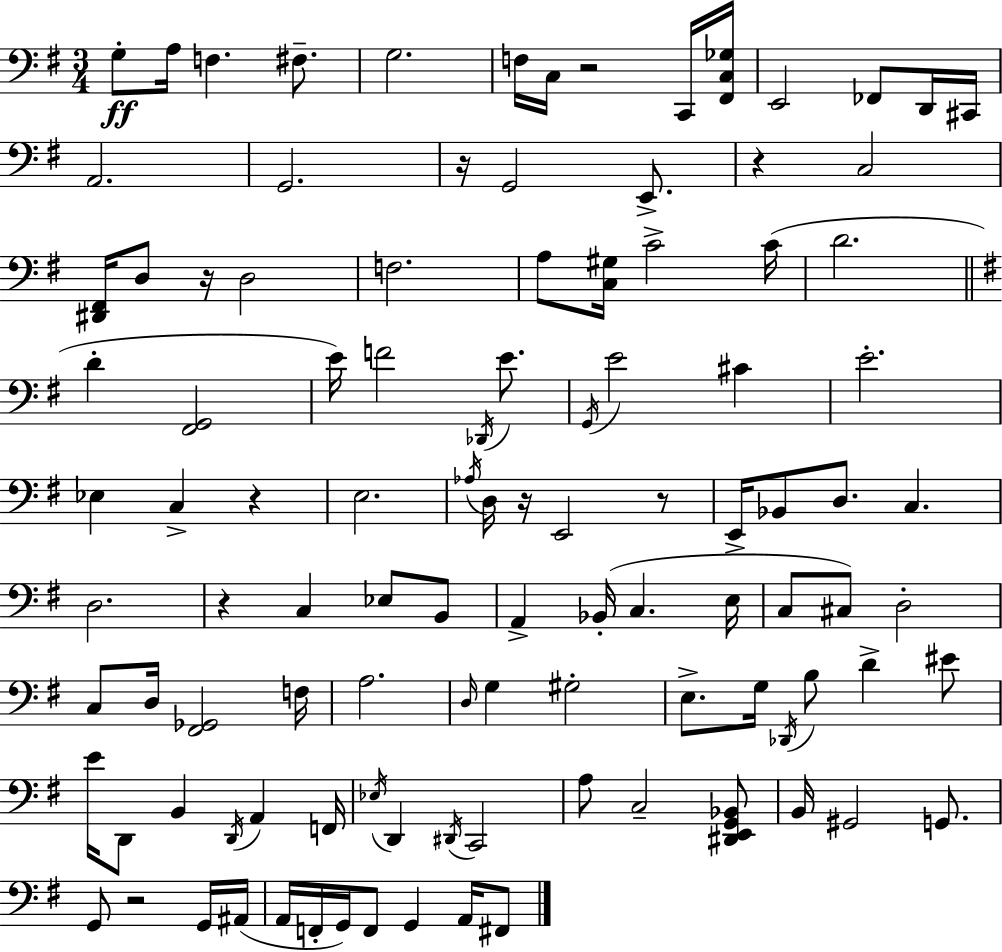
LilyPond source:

{
  \clef bass
  \numericTimeSignature
  \time 3/4
  \key g \major
  g8-.\ff a16 f4. fis8.-- | g2. | f16 c16 r2 c,16 <fis, c ges>16 | e,2 fes,8 d,16 cis,16 | \break a,2. | g,2. | r16 g,2 e,8.-> | r4 c2 | \break <dis, fis,>16 d8 r16 d2 | f2. | a8 <c gis>16 c'2-> c'16( | d'2. | \break \bar "||" \break \key e \minor d'4-. <fis, g,>2 | e'16) f'2 \acciaccatura { des,16 } e'8. | \acciaccatura { g,16 } e'2 cis'4 | e'2.-. | \break ees4 c4-> r4 | e2. | \acciaccatura { aes16 } d16 r16 e,2 r8 | e,16-> bes,8 d8. c4. | \break d2. | r4 c4 ees8 b,8 | a,4-> bes,16-.( c4. e16 | c8 cis8) d2-. | \break c8 d16 <fis, ges,>2 f16 | a2. | \grace { d16 } g4 gis2-. | e8.-> g16 \acciaccatura { des,16 } b8 d'4-> eis'8 | \break e'16 d,8 b,4 \acciaccatura { d,16 } a,4 f,16 | \acciaccatura { ees16 } d,4 \acciaccatura { dis,16 } c,2 | a8 c2-- <dis, e, g, bes,>8 | b,16 gis,2 g,8. | \break g,8 r2 g,16 ais,16( | a,16 f,16-. g,16) f,8 g,4 a,16 fis,8 | \bar "|."
}